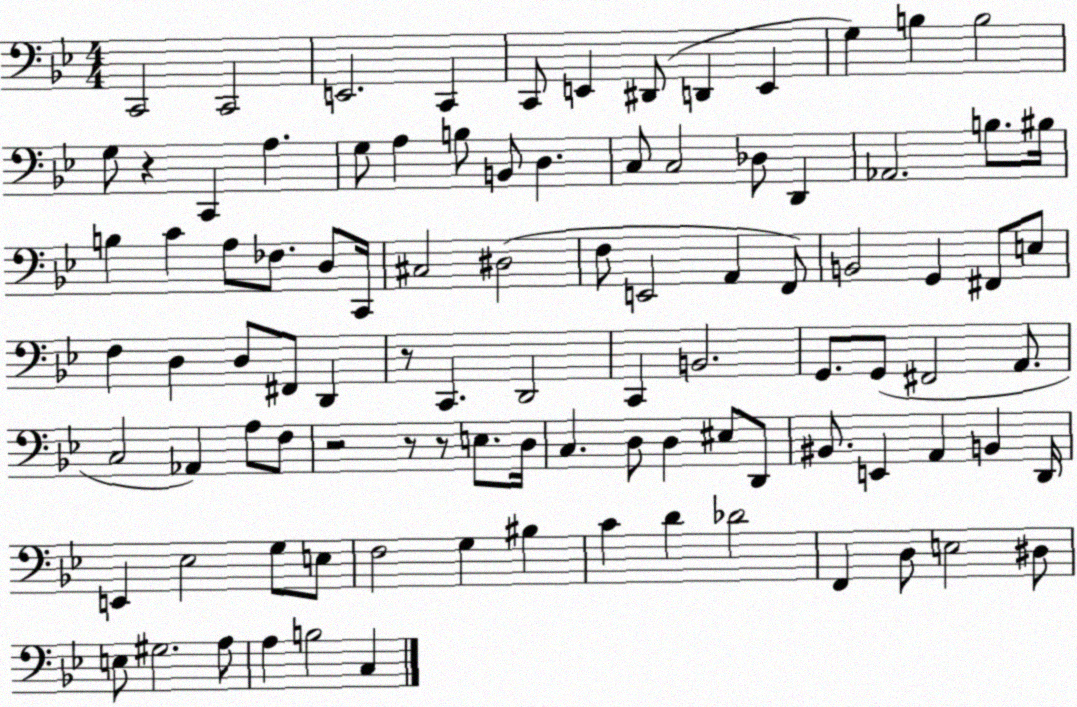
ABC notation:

X:1
T:
M:4/4
L:1/8
K:Bb clef=bass
C,,4 C,,4 | =E,,6 C,,2 | C,, =E,,2 (^D,, =D,,2 =E,,2 | G,2) =B,2 =B,4 |
G, z2 C,,2 A,3 | G, A,2 =B, =B,, D,3 | C, C,4 _D, =D,,2 | _A,,6 =B,3/2 ^B,/2 |
=B,2 C2 A, _F,3/2 D, C,,/2 | ^C,4 (^D,4 | F, =E,,4 A,,2 F,,) | =B,,4 G,,2 ^F,, =E, |
F,2 D,2 D, ^F,, D,,2 | z C,,3 D,,4 | C,,2 =B,,6 | G,,3/2 (G,, ^F,,4 A,,3/2 |
C,4 _A,,2) =A, F, | z4 z z =E,3/2 D,/2 | C,3 D, D,2 ^E, D,, | ^B,,3/2 =E,,2 A,,2 =B,,2 D,,/2 |
=E,,2 _E,4 G, =E, | F,4 G,2 ^B,2 | C2 D2 _D4 | F,,2 D, =E,4 ^D, |
=E, ^G,6 A, | A,2 =B,4 C,2 |]